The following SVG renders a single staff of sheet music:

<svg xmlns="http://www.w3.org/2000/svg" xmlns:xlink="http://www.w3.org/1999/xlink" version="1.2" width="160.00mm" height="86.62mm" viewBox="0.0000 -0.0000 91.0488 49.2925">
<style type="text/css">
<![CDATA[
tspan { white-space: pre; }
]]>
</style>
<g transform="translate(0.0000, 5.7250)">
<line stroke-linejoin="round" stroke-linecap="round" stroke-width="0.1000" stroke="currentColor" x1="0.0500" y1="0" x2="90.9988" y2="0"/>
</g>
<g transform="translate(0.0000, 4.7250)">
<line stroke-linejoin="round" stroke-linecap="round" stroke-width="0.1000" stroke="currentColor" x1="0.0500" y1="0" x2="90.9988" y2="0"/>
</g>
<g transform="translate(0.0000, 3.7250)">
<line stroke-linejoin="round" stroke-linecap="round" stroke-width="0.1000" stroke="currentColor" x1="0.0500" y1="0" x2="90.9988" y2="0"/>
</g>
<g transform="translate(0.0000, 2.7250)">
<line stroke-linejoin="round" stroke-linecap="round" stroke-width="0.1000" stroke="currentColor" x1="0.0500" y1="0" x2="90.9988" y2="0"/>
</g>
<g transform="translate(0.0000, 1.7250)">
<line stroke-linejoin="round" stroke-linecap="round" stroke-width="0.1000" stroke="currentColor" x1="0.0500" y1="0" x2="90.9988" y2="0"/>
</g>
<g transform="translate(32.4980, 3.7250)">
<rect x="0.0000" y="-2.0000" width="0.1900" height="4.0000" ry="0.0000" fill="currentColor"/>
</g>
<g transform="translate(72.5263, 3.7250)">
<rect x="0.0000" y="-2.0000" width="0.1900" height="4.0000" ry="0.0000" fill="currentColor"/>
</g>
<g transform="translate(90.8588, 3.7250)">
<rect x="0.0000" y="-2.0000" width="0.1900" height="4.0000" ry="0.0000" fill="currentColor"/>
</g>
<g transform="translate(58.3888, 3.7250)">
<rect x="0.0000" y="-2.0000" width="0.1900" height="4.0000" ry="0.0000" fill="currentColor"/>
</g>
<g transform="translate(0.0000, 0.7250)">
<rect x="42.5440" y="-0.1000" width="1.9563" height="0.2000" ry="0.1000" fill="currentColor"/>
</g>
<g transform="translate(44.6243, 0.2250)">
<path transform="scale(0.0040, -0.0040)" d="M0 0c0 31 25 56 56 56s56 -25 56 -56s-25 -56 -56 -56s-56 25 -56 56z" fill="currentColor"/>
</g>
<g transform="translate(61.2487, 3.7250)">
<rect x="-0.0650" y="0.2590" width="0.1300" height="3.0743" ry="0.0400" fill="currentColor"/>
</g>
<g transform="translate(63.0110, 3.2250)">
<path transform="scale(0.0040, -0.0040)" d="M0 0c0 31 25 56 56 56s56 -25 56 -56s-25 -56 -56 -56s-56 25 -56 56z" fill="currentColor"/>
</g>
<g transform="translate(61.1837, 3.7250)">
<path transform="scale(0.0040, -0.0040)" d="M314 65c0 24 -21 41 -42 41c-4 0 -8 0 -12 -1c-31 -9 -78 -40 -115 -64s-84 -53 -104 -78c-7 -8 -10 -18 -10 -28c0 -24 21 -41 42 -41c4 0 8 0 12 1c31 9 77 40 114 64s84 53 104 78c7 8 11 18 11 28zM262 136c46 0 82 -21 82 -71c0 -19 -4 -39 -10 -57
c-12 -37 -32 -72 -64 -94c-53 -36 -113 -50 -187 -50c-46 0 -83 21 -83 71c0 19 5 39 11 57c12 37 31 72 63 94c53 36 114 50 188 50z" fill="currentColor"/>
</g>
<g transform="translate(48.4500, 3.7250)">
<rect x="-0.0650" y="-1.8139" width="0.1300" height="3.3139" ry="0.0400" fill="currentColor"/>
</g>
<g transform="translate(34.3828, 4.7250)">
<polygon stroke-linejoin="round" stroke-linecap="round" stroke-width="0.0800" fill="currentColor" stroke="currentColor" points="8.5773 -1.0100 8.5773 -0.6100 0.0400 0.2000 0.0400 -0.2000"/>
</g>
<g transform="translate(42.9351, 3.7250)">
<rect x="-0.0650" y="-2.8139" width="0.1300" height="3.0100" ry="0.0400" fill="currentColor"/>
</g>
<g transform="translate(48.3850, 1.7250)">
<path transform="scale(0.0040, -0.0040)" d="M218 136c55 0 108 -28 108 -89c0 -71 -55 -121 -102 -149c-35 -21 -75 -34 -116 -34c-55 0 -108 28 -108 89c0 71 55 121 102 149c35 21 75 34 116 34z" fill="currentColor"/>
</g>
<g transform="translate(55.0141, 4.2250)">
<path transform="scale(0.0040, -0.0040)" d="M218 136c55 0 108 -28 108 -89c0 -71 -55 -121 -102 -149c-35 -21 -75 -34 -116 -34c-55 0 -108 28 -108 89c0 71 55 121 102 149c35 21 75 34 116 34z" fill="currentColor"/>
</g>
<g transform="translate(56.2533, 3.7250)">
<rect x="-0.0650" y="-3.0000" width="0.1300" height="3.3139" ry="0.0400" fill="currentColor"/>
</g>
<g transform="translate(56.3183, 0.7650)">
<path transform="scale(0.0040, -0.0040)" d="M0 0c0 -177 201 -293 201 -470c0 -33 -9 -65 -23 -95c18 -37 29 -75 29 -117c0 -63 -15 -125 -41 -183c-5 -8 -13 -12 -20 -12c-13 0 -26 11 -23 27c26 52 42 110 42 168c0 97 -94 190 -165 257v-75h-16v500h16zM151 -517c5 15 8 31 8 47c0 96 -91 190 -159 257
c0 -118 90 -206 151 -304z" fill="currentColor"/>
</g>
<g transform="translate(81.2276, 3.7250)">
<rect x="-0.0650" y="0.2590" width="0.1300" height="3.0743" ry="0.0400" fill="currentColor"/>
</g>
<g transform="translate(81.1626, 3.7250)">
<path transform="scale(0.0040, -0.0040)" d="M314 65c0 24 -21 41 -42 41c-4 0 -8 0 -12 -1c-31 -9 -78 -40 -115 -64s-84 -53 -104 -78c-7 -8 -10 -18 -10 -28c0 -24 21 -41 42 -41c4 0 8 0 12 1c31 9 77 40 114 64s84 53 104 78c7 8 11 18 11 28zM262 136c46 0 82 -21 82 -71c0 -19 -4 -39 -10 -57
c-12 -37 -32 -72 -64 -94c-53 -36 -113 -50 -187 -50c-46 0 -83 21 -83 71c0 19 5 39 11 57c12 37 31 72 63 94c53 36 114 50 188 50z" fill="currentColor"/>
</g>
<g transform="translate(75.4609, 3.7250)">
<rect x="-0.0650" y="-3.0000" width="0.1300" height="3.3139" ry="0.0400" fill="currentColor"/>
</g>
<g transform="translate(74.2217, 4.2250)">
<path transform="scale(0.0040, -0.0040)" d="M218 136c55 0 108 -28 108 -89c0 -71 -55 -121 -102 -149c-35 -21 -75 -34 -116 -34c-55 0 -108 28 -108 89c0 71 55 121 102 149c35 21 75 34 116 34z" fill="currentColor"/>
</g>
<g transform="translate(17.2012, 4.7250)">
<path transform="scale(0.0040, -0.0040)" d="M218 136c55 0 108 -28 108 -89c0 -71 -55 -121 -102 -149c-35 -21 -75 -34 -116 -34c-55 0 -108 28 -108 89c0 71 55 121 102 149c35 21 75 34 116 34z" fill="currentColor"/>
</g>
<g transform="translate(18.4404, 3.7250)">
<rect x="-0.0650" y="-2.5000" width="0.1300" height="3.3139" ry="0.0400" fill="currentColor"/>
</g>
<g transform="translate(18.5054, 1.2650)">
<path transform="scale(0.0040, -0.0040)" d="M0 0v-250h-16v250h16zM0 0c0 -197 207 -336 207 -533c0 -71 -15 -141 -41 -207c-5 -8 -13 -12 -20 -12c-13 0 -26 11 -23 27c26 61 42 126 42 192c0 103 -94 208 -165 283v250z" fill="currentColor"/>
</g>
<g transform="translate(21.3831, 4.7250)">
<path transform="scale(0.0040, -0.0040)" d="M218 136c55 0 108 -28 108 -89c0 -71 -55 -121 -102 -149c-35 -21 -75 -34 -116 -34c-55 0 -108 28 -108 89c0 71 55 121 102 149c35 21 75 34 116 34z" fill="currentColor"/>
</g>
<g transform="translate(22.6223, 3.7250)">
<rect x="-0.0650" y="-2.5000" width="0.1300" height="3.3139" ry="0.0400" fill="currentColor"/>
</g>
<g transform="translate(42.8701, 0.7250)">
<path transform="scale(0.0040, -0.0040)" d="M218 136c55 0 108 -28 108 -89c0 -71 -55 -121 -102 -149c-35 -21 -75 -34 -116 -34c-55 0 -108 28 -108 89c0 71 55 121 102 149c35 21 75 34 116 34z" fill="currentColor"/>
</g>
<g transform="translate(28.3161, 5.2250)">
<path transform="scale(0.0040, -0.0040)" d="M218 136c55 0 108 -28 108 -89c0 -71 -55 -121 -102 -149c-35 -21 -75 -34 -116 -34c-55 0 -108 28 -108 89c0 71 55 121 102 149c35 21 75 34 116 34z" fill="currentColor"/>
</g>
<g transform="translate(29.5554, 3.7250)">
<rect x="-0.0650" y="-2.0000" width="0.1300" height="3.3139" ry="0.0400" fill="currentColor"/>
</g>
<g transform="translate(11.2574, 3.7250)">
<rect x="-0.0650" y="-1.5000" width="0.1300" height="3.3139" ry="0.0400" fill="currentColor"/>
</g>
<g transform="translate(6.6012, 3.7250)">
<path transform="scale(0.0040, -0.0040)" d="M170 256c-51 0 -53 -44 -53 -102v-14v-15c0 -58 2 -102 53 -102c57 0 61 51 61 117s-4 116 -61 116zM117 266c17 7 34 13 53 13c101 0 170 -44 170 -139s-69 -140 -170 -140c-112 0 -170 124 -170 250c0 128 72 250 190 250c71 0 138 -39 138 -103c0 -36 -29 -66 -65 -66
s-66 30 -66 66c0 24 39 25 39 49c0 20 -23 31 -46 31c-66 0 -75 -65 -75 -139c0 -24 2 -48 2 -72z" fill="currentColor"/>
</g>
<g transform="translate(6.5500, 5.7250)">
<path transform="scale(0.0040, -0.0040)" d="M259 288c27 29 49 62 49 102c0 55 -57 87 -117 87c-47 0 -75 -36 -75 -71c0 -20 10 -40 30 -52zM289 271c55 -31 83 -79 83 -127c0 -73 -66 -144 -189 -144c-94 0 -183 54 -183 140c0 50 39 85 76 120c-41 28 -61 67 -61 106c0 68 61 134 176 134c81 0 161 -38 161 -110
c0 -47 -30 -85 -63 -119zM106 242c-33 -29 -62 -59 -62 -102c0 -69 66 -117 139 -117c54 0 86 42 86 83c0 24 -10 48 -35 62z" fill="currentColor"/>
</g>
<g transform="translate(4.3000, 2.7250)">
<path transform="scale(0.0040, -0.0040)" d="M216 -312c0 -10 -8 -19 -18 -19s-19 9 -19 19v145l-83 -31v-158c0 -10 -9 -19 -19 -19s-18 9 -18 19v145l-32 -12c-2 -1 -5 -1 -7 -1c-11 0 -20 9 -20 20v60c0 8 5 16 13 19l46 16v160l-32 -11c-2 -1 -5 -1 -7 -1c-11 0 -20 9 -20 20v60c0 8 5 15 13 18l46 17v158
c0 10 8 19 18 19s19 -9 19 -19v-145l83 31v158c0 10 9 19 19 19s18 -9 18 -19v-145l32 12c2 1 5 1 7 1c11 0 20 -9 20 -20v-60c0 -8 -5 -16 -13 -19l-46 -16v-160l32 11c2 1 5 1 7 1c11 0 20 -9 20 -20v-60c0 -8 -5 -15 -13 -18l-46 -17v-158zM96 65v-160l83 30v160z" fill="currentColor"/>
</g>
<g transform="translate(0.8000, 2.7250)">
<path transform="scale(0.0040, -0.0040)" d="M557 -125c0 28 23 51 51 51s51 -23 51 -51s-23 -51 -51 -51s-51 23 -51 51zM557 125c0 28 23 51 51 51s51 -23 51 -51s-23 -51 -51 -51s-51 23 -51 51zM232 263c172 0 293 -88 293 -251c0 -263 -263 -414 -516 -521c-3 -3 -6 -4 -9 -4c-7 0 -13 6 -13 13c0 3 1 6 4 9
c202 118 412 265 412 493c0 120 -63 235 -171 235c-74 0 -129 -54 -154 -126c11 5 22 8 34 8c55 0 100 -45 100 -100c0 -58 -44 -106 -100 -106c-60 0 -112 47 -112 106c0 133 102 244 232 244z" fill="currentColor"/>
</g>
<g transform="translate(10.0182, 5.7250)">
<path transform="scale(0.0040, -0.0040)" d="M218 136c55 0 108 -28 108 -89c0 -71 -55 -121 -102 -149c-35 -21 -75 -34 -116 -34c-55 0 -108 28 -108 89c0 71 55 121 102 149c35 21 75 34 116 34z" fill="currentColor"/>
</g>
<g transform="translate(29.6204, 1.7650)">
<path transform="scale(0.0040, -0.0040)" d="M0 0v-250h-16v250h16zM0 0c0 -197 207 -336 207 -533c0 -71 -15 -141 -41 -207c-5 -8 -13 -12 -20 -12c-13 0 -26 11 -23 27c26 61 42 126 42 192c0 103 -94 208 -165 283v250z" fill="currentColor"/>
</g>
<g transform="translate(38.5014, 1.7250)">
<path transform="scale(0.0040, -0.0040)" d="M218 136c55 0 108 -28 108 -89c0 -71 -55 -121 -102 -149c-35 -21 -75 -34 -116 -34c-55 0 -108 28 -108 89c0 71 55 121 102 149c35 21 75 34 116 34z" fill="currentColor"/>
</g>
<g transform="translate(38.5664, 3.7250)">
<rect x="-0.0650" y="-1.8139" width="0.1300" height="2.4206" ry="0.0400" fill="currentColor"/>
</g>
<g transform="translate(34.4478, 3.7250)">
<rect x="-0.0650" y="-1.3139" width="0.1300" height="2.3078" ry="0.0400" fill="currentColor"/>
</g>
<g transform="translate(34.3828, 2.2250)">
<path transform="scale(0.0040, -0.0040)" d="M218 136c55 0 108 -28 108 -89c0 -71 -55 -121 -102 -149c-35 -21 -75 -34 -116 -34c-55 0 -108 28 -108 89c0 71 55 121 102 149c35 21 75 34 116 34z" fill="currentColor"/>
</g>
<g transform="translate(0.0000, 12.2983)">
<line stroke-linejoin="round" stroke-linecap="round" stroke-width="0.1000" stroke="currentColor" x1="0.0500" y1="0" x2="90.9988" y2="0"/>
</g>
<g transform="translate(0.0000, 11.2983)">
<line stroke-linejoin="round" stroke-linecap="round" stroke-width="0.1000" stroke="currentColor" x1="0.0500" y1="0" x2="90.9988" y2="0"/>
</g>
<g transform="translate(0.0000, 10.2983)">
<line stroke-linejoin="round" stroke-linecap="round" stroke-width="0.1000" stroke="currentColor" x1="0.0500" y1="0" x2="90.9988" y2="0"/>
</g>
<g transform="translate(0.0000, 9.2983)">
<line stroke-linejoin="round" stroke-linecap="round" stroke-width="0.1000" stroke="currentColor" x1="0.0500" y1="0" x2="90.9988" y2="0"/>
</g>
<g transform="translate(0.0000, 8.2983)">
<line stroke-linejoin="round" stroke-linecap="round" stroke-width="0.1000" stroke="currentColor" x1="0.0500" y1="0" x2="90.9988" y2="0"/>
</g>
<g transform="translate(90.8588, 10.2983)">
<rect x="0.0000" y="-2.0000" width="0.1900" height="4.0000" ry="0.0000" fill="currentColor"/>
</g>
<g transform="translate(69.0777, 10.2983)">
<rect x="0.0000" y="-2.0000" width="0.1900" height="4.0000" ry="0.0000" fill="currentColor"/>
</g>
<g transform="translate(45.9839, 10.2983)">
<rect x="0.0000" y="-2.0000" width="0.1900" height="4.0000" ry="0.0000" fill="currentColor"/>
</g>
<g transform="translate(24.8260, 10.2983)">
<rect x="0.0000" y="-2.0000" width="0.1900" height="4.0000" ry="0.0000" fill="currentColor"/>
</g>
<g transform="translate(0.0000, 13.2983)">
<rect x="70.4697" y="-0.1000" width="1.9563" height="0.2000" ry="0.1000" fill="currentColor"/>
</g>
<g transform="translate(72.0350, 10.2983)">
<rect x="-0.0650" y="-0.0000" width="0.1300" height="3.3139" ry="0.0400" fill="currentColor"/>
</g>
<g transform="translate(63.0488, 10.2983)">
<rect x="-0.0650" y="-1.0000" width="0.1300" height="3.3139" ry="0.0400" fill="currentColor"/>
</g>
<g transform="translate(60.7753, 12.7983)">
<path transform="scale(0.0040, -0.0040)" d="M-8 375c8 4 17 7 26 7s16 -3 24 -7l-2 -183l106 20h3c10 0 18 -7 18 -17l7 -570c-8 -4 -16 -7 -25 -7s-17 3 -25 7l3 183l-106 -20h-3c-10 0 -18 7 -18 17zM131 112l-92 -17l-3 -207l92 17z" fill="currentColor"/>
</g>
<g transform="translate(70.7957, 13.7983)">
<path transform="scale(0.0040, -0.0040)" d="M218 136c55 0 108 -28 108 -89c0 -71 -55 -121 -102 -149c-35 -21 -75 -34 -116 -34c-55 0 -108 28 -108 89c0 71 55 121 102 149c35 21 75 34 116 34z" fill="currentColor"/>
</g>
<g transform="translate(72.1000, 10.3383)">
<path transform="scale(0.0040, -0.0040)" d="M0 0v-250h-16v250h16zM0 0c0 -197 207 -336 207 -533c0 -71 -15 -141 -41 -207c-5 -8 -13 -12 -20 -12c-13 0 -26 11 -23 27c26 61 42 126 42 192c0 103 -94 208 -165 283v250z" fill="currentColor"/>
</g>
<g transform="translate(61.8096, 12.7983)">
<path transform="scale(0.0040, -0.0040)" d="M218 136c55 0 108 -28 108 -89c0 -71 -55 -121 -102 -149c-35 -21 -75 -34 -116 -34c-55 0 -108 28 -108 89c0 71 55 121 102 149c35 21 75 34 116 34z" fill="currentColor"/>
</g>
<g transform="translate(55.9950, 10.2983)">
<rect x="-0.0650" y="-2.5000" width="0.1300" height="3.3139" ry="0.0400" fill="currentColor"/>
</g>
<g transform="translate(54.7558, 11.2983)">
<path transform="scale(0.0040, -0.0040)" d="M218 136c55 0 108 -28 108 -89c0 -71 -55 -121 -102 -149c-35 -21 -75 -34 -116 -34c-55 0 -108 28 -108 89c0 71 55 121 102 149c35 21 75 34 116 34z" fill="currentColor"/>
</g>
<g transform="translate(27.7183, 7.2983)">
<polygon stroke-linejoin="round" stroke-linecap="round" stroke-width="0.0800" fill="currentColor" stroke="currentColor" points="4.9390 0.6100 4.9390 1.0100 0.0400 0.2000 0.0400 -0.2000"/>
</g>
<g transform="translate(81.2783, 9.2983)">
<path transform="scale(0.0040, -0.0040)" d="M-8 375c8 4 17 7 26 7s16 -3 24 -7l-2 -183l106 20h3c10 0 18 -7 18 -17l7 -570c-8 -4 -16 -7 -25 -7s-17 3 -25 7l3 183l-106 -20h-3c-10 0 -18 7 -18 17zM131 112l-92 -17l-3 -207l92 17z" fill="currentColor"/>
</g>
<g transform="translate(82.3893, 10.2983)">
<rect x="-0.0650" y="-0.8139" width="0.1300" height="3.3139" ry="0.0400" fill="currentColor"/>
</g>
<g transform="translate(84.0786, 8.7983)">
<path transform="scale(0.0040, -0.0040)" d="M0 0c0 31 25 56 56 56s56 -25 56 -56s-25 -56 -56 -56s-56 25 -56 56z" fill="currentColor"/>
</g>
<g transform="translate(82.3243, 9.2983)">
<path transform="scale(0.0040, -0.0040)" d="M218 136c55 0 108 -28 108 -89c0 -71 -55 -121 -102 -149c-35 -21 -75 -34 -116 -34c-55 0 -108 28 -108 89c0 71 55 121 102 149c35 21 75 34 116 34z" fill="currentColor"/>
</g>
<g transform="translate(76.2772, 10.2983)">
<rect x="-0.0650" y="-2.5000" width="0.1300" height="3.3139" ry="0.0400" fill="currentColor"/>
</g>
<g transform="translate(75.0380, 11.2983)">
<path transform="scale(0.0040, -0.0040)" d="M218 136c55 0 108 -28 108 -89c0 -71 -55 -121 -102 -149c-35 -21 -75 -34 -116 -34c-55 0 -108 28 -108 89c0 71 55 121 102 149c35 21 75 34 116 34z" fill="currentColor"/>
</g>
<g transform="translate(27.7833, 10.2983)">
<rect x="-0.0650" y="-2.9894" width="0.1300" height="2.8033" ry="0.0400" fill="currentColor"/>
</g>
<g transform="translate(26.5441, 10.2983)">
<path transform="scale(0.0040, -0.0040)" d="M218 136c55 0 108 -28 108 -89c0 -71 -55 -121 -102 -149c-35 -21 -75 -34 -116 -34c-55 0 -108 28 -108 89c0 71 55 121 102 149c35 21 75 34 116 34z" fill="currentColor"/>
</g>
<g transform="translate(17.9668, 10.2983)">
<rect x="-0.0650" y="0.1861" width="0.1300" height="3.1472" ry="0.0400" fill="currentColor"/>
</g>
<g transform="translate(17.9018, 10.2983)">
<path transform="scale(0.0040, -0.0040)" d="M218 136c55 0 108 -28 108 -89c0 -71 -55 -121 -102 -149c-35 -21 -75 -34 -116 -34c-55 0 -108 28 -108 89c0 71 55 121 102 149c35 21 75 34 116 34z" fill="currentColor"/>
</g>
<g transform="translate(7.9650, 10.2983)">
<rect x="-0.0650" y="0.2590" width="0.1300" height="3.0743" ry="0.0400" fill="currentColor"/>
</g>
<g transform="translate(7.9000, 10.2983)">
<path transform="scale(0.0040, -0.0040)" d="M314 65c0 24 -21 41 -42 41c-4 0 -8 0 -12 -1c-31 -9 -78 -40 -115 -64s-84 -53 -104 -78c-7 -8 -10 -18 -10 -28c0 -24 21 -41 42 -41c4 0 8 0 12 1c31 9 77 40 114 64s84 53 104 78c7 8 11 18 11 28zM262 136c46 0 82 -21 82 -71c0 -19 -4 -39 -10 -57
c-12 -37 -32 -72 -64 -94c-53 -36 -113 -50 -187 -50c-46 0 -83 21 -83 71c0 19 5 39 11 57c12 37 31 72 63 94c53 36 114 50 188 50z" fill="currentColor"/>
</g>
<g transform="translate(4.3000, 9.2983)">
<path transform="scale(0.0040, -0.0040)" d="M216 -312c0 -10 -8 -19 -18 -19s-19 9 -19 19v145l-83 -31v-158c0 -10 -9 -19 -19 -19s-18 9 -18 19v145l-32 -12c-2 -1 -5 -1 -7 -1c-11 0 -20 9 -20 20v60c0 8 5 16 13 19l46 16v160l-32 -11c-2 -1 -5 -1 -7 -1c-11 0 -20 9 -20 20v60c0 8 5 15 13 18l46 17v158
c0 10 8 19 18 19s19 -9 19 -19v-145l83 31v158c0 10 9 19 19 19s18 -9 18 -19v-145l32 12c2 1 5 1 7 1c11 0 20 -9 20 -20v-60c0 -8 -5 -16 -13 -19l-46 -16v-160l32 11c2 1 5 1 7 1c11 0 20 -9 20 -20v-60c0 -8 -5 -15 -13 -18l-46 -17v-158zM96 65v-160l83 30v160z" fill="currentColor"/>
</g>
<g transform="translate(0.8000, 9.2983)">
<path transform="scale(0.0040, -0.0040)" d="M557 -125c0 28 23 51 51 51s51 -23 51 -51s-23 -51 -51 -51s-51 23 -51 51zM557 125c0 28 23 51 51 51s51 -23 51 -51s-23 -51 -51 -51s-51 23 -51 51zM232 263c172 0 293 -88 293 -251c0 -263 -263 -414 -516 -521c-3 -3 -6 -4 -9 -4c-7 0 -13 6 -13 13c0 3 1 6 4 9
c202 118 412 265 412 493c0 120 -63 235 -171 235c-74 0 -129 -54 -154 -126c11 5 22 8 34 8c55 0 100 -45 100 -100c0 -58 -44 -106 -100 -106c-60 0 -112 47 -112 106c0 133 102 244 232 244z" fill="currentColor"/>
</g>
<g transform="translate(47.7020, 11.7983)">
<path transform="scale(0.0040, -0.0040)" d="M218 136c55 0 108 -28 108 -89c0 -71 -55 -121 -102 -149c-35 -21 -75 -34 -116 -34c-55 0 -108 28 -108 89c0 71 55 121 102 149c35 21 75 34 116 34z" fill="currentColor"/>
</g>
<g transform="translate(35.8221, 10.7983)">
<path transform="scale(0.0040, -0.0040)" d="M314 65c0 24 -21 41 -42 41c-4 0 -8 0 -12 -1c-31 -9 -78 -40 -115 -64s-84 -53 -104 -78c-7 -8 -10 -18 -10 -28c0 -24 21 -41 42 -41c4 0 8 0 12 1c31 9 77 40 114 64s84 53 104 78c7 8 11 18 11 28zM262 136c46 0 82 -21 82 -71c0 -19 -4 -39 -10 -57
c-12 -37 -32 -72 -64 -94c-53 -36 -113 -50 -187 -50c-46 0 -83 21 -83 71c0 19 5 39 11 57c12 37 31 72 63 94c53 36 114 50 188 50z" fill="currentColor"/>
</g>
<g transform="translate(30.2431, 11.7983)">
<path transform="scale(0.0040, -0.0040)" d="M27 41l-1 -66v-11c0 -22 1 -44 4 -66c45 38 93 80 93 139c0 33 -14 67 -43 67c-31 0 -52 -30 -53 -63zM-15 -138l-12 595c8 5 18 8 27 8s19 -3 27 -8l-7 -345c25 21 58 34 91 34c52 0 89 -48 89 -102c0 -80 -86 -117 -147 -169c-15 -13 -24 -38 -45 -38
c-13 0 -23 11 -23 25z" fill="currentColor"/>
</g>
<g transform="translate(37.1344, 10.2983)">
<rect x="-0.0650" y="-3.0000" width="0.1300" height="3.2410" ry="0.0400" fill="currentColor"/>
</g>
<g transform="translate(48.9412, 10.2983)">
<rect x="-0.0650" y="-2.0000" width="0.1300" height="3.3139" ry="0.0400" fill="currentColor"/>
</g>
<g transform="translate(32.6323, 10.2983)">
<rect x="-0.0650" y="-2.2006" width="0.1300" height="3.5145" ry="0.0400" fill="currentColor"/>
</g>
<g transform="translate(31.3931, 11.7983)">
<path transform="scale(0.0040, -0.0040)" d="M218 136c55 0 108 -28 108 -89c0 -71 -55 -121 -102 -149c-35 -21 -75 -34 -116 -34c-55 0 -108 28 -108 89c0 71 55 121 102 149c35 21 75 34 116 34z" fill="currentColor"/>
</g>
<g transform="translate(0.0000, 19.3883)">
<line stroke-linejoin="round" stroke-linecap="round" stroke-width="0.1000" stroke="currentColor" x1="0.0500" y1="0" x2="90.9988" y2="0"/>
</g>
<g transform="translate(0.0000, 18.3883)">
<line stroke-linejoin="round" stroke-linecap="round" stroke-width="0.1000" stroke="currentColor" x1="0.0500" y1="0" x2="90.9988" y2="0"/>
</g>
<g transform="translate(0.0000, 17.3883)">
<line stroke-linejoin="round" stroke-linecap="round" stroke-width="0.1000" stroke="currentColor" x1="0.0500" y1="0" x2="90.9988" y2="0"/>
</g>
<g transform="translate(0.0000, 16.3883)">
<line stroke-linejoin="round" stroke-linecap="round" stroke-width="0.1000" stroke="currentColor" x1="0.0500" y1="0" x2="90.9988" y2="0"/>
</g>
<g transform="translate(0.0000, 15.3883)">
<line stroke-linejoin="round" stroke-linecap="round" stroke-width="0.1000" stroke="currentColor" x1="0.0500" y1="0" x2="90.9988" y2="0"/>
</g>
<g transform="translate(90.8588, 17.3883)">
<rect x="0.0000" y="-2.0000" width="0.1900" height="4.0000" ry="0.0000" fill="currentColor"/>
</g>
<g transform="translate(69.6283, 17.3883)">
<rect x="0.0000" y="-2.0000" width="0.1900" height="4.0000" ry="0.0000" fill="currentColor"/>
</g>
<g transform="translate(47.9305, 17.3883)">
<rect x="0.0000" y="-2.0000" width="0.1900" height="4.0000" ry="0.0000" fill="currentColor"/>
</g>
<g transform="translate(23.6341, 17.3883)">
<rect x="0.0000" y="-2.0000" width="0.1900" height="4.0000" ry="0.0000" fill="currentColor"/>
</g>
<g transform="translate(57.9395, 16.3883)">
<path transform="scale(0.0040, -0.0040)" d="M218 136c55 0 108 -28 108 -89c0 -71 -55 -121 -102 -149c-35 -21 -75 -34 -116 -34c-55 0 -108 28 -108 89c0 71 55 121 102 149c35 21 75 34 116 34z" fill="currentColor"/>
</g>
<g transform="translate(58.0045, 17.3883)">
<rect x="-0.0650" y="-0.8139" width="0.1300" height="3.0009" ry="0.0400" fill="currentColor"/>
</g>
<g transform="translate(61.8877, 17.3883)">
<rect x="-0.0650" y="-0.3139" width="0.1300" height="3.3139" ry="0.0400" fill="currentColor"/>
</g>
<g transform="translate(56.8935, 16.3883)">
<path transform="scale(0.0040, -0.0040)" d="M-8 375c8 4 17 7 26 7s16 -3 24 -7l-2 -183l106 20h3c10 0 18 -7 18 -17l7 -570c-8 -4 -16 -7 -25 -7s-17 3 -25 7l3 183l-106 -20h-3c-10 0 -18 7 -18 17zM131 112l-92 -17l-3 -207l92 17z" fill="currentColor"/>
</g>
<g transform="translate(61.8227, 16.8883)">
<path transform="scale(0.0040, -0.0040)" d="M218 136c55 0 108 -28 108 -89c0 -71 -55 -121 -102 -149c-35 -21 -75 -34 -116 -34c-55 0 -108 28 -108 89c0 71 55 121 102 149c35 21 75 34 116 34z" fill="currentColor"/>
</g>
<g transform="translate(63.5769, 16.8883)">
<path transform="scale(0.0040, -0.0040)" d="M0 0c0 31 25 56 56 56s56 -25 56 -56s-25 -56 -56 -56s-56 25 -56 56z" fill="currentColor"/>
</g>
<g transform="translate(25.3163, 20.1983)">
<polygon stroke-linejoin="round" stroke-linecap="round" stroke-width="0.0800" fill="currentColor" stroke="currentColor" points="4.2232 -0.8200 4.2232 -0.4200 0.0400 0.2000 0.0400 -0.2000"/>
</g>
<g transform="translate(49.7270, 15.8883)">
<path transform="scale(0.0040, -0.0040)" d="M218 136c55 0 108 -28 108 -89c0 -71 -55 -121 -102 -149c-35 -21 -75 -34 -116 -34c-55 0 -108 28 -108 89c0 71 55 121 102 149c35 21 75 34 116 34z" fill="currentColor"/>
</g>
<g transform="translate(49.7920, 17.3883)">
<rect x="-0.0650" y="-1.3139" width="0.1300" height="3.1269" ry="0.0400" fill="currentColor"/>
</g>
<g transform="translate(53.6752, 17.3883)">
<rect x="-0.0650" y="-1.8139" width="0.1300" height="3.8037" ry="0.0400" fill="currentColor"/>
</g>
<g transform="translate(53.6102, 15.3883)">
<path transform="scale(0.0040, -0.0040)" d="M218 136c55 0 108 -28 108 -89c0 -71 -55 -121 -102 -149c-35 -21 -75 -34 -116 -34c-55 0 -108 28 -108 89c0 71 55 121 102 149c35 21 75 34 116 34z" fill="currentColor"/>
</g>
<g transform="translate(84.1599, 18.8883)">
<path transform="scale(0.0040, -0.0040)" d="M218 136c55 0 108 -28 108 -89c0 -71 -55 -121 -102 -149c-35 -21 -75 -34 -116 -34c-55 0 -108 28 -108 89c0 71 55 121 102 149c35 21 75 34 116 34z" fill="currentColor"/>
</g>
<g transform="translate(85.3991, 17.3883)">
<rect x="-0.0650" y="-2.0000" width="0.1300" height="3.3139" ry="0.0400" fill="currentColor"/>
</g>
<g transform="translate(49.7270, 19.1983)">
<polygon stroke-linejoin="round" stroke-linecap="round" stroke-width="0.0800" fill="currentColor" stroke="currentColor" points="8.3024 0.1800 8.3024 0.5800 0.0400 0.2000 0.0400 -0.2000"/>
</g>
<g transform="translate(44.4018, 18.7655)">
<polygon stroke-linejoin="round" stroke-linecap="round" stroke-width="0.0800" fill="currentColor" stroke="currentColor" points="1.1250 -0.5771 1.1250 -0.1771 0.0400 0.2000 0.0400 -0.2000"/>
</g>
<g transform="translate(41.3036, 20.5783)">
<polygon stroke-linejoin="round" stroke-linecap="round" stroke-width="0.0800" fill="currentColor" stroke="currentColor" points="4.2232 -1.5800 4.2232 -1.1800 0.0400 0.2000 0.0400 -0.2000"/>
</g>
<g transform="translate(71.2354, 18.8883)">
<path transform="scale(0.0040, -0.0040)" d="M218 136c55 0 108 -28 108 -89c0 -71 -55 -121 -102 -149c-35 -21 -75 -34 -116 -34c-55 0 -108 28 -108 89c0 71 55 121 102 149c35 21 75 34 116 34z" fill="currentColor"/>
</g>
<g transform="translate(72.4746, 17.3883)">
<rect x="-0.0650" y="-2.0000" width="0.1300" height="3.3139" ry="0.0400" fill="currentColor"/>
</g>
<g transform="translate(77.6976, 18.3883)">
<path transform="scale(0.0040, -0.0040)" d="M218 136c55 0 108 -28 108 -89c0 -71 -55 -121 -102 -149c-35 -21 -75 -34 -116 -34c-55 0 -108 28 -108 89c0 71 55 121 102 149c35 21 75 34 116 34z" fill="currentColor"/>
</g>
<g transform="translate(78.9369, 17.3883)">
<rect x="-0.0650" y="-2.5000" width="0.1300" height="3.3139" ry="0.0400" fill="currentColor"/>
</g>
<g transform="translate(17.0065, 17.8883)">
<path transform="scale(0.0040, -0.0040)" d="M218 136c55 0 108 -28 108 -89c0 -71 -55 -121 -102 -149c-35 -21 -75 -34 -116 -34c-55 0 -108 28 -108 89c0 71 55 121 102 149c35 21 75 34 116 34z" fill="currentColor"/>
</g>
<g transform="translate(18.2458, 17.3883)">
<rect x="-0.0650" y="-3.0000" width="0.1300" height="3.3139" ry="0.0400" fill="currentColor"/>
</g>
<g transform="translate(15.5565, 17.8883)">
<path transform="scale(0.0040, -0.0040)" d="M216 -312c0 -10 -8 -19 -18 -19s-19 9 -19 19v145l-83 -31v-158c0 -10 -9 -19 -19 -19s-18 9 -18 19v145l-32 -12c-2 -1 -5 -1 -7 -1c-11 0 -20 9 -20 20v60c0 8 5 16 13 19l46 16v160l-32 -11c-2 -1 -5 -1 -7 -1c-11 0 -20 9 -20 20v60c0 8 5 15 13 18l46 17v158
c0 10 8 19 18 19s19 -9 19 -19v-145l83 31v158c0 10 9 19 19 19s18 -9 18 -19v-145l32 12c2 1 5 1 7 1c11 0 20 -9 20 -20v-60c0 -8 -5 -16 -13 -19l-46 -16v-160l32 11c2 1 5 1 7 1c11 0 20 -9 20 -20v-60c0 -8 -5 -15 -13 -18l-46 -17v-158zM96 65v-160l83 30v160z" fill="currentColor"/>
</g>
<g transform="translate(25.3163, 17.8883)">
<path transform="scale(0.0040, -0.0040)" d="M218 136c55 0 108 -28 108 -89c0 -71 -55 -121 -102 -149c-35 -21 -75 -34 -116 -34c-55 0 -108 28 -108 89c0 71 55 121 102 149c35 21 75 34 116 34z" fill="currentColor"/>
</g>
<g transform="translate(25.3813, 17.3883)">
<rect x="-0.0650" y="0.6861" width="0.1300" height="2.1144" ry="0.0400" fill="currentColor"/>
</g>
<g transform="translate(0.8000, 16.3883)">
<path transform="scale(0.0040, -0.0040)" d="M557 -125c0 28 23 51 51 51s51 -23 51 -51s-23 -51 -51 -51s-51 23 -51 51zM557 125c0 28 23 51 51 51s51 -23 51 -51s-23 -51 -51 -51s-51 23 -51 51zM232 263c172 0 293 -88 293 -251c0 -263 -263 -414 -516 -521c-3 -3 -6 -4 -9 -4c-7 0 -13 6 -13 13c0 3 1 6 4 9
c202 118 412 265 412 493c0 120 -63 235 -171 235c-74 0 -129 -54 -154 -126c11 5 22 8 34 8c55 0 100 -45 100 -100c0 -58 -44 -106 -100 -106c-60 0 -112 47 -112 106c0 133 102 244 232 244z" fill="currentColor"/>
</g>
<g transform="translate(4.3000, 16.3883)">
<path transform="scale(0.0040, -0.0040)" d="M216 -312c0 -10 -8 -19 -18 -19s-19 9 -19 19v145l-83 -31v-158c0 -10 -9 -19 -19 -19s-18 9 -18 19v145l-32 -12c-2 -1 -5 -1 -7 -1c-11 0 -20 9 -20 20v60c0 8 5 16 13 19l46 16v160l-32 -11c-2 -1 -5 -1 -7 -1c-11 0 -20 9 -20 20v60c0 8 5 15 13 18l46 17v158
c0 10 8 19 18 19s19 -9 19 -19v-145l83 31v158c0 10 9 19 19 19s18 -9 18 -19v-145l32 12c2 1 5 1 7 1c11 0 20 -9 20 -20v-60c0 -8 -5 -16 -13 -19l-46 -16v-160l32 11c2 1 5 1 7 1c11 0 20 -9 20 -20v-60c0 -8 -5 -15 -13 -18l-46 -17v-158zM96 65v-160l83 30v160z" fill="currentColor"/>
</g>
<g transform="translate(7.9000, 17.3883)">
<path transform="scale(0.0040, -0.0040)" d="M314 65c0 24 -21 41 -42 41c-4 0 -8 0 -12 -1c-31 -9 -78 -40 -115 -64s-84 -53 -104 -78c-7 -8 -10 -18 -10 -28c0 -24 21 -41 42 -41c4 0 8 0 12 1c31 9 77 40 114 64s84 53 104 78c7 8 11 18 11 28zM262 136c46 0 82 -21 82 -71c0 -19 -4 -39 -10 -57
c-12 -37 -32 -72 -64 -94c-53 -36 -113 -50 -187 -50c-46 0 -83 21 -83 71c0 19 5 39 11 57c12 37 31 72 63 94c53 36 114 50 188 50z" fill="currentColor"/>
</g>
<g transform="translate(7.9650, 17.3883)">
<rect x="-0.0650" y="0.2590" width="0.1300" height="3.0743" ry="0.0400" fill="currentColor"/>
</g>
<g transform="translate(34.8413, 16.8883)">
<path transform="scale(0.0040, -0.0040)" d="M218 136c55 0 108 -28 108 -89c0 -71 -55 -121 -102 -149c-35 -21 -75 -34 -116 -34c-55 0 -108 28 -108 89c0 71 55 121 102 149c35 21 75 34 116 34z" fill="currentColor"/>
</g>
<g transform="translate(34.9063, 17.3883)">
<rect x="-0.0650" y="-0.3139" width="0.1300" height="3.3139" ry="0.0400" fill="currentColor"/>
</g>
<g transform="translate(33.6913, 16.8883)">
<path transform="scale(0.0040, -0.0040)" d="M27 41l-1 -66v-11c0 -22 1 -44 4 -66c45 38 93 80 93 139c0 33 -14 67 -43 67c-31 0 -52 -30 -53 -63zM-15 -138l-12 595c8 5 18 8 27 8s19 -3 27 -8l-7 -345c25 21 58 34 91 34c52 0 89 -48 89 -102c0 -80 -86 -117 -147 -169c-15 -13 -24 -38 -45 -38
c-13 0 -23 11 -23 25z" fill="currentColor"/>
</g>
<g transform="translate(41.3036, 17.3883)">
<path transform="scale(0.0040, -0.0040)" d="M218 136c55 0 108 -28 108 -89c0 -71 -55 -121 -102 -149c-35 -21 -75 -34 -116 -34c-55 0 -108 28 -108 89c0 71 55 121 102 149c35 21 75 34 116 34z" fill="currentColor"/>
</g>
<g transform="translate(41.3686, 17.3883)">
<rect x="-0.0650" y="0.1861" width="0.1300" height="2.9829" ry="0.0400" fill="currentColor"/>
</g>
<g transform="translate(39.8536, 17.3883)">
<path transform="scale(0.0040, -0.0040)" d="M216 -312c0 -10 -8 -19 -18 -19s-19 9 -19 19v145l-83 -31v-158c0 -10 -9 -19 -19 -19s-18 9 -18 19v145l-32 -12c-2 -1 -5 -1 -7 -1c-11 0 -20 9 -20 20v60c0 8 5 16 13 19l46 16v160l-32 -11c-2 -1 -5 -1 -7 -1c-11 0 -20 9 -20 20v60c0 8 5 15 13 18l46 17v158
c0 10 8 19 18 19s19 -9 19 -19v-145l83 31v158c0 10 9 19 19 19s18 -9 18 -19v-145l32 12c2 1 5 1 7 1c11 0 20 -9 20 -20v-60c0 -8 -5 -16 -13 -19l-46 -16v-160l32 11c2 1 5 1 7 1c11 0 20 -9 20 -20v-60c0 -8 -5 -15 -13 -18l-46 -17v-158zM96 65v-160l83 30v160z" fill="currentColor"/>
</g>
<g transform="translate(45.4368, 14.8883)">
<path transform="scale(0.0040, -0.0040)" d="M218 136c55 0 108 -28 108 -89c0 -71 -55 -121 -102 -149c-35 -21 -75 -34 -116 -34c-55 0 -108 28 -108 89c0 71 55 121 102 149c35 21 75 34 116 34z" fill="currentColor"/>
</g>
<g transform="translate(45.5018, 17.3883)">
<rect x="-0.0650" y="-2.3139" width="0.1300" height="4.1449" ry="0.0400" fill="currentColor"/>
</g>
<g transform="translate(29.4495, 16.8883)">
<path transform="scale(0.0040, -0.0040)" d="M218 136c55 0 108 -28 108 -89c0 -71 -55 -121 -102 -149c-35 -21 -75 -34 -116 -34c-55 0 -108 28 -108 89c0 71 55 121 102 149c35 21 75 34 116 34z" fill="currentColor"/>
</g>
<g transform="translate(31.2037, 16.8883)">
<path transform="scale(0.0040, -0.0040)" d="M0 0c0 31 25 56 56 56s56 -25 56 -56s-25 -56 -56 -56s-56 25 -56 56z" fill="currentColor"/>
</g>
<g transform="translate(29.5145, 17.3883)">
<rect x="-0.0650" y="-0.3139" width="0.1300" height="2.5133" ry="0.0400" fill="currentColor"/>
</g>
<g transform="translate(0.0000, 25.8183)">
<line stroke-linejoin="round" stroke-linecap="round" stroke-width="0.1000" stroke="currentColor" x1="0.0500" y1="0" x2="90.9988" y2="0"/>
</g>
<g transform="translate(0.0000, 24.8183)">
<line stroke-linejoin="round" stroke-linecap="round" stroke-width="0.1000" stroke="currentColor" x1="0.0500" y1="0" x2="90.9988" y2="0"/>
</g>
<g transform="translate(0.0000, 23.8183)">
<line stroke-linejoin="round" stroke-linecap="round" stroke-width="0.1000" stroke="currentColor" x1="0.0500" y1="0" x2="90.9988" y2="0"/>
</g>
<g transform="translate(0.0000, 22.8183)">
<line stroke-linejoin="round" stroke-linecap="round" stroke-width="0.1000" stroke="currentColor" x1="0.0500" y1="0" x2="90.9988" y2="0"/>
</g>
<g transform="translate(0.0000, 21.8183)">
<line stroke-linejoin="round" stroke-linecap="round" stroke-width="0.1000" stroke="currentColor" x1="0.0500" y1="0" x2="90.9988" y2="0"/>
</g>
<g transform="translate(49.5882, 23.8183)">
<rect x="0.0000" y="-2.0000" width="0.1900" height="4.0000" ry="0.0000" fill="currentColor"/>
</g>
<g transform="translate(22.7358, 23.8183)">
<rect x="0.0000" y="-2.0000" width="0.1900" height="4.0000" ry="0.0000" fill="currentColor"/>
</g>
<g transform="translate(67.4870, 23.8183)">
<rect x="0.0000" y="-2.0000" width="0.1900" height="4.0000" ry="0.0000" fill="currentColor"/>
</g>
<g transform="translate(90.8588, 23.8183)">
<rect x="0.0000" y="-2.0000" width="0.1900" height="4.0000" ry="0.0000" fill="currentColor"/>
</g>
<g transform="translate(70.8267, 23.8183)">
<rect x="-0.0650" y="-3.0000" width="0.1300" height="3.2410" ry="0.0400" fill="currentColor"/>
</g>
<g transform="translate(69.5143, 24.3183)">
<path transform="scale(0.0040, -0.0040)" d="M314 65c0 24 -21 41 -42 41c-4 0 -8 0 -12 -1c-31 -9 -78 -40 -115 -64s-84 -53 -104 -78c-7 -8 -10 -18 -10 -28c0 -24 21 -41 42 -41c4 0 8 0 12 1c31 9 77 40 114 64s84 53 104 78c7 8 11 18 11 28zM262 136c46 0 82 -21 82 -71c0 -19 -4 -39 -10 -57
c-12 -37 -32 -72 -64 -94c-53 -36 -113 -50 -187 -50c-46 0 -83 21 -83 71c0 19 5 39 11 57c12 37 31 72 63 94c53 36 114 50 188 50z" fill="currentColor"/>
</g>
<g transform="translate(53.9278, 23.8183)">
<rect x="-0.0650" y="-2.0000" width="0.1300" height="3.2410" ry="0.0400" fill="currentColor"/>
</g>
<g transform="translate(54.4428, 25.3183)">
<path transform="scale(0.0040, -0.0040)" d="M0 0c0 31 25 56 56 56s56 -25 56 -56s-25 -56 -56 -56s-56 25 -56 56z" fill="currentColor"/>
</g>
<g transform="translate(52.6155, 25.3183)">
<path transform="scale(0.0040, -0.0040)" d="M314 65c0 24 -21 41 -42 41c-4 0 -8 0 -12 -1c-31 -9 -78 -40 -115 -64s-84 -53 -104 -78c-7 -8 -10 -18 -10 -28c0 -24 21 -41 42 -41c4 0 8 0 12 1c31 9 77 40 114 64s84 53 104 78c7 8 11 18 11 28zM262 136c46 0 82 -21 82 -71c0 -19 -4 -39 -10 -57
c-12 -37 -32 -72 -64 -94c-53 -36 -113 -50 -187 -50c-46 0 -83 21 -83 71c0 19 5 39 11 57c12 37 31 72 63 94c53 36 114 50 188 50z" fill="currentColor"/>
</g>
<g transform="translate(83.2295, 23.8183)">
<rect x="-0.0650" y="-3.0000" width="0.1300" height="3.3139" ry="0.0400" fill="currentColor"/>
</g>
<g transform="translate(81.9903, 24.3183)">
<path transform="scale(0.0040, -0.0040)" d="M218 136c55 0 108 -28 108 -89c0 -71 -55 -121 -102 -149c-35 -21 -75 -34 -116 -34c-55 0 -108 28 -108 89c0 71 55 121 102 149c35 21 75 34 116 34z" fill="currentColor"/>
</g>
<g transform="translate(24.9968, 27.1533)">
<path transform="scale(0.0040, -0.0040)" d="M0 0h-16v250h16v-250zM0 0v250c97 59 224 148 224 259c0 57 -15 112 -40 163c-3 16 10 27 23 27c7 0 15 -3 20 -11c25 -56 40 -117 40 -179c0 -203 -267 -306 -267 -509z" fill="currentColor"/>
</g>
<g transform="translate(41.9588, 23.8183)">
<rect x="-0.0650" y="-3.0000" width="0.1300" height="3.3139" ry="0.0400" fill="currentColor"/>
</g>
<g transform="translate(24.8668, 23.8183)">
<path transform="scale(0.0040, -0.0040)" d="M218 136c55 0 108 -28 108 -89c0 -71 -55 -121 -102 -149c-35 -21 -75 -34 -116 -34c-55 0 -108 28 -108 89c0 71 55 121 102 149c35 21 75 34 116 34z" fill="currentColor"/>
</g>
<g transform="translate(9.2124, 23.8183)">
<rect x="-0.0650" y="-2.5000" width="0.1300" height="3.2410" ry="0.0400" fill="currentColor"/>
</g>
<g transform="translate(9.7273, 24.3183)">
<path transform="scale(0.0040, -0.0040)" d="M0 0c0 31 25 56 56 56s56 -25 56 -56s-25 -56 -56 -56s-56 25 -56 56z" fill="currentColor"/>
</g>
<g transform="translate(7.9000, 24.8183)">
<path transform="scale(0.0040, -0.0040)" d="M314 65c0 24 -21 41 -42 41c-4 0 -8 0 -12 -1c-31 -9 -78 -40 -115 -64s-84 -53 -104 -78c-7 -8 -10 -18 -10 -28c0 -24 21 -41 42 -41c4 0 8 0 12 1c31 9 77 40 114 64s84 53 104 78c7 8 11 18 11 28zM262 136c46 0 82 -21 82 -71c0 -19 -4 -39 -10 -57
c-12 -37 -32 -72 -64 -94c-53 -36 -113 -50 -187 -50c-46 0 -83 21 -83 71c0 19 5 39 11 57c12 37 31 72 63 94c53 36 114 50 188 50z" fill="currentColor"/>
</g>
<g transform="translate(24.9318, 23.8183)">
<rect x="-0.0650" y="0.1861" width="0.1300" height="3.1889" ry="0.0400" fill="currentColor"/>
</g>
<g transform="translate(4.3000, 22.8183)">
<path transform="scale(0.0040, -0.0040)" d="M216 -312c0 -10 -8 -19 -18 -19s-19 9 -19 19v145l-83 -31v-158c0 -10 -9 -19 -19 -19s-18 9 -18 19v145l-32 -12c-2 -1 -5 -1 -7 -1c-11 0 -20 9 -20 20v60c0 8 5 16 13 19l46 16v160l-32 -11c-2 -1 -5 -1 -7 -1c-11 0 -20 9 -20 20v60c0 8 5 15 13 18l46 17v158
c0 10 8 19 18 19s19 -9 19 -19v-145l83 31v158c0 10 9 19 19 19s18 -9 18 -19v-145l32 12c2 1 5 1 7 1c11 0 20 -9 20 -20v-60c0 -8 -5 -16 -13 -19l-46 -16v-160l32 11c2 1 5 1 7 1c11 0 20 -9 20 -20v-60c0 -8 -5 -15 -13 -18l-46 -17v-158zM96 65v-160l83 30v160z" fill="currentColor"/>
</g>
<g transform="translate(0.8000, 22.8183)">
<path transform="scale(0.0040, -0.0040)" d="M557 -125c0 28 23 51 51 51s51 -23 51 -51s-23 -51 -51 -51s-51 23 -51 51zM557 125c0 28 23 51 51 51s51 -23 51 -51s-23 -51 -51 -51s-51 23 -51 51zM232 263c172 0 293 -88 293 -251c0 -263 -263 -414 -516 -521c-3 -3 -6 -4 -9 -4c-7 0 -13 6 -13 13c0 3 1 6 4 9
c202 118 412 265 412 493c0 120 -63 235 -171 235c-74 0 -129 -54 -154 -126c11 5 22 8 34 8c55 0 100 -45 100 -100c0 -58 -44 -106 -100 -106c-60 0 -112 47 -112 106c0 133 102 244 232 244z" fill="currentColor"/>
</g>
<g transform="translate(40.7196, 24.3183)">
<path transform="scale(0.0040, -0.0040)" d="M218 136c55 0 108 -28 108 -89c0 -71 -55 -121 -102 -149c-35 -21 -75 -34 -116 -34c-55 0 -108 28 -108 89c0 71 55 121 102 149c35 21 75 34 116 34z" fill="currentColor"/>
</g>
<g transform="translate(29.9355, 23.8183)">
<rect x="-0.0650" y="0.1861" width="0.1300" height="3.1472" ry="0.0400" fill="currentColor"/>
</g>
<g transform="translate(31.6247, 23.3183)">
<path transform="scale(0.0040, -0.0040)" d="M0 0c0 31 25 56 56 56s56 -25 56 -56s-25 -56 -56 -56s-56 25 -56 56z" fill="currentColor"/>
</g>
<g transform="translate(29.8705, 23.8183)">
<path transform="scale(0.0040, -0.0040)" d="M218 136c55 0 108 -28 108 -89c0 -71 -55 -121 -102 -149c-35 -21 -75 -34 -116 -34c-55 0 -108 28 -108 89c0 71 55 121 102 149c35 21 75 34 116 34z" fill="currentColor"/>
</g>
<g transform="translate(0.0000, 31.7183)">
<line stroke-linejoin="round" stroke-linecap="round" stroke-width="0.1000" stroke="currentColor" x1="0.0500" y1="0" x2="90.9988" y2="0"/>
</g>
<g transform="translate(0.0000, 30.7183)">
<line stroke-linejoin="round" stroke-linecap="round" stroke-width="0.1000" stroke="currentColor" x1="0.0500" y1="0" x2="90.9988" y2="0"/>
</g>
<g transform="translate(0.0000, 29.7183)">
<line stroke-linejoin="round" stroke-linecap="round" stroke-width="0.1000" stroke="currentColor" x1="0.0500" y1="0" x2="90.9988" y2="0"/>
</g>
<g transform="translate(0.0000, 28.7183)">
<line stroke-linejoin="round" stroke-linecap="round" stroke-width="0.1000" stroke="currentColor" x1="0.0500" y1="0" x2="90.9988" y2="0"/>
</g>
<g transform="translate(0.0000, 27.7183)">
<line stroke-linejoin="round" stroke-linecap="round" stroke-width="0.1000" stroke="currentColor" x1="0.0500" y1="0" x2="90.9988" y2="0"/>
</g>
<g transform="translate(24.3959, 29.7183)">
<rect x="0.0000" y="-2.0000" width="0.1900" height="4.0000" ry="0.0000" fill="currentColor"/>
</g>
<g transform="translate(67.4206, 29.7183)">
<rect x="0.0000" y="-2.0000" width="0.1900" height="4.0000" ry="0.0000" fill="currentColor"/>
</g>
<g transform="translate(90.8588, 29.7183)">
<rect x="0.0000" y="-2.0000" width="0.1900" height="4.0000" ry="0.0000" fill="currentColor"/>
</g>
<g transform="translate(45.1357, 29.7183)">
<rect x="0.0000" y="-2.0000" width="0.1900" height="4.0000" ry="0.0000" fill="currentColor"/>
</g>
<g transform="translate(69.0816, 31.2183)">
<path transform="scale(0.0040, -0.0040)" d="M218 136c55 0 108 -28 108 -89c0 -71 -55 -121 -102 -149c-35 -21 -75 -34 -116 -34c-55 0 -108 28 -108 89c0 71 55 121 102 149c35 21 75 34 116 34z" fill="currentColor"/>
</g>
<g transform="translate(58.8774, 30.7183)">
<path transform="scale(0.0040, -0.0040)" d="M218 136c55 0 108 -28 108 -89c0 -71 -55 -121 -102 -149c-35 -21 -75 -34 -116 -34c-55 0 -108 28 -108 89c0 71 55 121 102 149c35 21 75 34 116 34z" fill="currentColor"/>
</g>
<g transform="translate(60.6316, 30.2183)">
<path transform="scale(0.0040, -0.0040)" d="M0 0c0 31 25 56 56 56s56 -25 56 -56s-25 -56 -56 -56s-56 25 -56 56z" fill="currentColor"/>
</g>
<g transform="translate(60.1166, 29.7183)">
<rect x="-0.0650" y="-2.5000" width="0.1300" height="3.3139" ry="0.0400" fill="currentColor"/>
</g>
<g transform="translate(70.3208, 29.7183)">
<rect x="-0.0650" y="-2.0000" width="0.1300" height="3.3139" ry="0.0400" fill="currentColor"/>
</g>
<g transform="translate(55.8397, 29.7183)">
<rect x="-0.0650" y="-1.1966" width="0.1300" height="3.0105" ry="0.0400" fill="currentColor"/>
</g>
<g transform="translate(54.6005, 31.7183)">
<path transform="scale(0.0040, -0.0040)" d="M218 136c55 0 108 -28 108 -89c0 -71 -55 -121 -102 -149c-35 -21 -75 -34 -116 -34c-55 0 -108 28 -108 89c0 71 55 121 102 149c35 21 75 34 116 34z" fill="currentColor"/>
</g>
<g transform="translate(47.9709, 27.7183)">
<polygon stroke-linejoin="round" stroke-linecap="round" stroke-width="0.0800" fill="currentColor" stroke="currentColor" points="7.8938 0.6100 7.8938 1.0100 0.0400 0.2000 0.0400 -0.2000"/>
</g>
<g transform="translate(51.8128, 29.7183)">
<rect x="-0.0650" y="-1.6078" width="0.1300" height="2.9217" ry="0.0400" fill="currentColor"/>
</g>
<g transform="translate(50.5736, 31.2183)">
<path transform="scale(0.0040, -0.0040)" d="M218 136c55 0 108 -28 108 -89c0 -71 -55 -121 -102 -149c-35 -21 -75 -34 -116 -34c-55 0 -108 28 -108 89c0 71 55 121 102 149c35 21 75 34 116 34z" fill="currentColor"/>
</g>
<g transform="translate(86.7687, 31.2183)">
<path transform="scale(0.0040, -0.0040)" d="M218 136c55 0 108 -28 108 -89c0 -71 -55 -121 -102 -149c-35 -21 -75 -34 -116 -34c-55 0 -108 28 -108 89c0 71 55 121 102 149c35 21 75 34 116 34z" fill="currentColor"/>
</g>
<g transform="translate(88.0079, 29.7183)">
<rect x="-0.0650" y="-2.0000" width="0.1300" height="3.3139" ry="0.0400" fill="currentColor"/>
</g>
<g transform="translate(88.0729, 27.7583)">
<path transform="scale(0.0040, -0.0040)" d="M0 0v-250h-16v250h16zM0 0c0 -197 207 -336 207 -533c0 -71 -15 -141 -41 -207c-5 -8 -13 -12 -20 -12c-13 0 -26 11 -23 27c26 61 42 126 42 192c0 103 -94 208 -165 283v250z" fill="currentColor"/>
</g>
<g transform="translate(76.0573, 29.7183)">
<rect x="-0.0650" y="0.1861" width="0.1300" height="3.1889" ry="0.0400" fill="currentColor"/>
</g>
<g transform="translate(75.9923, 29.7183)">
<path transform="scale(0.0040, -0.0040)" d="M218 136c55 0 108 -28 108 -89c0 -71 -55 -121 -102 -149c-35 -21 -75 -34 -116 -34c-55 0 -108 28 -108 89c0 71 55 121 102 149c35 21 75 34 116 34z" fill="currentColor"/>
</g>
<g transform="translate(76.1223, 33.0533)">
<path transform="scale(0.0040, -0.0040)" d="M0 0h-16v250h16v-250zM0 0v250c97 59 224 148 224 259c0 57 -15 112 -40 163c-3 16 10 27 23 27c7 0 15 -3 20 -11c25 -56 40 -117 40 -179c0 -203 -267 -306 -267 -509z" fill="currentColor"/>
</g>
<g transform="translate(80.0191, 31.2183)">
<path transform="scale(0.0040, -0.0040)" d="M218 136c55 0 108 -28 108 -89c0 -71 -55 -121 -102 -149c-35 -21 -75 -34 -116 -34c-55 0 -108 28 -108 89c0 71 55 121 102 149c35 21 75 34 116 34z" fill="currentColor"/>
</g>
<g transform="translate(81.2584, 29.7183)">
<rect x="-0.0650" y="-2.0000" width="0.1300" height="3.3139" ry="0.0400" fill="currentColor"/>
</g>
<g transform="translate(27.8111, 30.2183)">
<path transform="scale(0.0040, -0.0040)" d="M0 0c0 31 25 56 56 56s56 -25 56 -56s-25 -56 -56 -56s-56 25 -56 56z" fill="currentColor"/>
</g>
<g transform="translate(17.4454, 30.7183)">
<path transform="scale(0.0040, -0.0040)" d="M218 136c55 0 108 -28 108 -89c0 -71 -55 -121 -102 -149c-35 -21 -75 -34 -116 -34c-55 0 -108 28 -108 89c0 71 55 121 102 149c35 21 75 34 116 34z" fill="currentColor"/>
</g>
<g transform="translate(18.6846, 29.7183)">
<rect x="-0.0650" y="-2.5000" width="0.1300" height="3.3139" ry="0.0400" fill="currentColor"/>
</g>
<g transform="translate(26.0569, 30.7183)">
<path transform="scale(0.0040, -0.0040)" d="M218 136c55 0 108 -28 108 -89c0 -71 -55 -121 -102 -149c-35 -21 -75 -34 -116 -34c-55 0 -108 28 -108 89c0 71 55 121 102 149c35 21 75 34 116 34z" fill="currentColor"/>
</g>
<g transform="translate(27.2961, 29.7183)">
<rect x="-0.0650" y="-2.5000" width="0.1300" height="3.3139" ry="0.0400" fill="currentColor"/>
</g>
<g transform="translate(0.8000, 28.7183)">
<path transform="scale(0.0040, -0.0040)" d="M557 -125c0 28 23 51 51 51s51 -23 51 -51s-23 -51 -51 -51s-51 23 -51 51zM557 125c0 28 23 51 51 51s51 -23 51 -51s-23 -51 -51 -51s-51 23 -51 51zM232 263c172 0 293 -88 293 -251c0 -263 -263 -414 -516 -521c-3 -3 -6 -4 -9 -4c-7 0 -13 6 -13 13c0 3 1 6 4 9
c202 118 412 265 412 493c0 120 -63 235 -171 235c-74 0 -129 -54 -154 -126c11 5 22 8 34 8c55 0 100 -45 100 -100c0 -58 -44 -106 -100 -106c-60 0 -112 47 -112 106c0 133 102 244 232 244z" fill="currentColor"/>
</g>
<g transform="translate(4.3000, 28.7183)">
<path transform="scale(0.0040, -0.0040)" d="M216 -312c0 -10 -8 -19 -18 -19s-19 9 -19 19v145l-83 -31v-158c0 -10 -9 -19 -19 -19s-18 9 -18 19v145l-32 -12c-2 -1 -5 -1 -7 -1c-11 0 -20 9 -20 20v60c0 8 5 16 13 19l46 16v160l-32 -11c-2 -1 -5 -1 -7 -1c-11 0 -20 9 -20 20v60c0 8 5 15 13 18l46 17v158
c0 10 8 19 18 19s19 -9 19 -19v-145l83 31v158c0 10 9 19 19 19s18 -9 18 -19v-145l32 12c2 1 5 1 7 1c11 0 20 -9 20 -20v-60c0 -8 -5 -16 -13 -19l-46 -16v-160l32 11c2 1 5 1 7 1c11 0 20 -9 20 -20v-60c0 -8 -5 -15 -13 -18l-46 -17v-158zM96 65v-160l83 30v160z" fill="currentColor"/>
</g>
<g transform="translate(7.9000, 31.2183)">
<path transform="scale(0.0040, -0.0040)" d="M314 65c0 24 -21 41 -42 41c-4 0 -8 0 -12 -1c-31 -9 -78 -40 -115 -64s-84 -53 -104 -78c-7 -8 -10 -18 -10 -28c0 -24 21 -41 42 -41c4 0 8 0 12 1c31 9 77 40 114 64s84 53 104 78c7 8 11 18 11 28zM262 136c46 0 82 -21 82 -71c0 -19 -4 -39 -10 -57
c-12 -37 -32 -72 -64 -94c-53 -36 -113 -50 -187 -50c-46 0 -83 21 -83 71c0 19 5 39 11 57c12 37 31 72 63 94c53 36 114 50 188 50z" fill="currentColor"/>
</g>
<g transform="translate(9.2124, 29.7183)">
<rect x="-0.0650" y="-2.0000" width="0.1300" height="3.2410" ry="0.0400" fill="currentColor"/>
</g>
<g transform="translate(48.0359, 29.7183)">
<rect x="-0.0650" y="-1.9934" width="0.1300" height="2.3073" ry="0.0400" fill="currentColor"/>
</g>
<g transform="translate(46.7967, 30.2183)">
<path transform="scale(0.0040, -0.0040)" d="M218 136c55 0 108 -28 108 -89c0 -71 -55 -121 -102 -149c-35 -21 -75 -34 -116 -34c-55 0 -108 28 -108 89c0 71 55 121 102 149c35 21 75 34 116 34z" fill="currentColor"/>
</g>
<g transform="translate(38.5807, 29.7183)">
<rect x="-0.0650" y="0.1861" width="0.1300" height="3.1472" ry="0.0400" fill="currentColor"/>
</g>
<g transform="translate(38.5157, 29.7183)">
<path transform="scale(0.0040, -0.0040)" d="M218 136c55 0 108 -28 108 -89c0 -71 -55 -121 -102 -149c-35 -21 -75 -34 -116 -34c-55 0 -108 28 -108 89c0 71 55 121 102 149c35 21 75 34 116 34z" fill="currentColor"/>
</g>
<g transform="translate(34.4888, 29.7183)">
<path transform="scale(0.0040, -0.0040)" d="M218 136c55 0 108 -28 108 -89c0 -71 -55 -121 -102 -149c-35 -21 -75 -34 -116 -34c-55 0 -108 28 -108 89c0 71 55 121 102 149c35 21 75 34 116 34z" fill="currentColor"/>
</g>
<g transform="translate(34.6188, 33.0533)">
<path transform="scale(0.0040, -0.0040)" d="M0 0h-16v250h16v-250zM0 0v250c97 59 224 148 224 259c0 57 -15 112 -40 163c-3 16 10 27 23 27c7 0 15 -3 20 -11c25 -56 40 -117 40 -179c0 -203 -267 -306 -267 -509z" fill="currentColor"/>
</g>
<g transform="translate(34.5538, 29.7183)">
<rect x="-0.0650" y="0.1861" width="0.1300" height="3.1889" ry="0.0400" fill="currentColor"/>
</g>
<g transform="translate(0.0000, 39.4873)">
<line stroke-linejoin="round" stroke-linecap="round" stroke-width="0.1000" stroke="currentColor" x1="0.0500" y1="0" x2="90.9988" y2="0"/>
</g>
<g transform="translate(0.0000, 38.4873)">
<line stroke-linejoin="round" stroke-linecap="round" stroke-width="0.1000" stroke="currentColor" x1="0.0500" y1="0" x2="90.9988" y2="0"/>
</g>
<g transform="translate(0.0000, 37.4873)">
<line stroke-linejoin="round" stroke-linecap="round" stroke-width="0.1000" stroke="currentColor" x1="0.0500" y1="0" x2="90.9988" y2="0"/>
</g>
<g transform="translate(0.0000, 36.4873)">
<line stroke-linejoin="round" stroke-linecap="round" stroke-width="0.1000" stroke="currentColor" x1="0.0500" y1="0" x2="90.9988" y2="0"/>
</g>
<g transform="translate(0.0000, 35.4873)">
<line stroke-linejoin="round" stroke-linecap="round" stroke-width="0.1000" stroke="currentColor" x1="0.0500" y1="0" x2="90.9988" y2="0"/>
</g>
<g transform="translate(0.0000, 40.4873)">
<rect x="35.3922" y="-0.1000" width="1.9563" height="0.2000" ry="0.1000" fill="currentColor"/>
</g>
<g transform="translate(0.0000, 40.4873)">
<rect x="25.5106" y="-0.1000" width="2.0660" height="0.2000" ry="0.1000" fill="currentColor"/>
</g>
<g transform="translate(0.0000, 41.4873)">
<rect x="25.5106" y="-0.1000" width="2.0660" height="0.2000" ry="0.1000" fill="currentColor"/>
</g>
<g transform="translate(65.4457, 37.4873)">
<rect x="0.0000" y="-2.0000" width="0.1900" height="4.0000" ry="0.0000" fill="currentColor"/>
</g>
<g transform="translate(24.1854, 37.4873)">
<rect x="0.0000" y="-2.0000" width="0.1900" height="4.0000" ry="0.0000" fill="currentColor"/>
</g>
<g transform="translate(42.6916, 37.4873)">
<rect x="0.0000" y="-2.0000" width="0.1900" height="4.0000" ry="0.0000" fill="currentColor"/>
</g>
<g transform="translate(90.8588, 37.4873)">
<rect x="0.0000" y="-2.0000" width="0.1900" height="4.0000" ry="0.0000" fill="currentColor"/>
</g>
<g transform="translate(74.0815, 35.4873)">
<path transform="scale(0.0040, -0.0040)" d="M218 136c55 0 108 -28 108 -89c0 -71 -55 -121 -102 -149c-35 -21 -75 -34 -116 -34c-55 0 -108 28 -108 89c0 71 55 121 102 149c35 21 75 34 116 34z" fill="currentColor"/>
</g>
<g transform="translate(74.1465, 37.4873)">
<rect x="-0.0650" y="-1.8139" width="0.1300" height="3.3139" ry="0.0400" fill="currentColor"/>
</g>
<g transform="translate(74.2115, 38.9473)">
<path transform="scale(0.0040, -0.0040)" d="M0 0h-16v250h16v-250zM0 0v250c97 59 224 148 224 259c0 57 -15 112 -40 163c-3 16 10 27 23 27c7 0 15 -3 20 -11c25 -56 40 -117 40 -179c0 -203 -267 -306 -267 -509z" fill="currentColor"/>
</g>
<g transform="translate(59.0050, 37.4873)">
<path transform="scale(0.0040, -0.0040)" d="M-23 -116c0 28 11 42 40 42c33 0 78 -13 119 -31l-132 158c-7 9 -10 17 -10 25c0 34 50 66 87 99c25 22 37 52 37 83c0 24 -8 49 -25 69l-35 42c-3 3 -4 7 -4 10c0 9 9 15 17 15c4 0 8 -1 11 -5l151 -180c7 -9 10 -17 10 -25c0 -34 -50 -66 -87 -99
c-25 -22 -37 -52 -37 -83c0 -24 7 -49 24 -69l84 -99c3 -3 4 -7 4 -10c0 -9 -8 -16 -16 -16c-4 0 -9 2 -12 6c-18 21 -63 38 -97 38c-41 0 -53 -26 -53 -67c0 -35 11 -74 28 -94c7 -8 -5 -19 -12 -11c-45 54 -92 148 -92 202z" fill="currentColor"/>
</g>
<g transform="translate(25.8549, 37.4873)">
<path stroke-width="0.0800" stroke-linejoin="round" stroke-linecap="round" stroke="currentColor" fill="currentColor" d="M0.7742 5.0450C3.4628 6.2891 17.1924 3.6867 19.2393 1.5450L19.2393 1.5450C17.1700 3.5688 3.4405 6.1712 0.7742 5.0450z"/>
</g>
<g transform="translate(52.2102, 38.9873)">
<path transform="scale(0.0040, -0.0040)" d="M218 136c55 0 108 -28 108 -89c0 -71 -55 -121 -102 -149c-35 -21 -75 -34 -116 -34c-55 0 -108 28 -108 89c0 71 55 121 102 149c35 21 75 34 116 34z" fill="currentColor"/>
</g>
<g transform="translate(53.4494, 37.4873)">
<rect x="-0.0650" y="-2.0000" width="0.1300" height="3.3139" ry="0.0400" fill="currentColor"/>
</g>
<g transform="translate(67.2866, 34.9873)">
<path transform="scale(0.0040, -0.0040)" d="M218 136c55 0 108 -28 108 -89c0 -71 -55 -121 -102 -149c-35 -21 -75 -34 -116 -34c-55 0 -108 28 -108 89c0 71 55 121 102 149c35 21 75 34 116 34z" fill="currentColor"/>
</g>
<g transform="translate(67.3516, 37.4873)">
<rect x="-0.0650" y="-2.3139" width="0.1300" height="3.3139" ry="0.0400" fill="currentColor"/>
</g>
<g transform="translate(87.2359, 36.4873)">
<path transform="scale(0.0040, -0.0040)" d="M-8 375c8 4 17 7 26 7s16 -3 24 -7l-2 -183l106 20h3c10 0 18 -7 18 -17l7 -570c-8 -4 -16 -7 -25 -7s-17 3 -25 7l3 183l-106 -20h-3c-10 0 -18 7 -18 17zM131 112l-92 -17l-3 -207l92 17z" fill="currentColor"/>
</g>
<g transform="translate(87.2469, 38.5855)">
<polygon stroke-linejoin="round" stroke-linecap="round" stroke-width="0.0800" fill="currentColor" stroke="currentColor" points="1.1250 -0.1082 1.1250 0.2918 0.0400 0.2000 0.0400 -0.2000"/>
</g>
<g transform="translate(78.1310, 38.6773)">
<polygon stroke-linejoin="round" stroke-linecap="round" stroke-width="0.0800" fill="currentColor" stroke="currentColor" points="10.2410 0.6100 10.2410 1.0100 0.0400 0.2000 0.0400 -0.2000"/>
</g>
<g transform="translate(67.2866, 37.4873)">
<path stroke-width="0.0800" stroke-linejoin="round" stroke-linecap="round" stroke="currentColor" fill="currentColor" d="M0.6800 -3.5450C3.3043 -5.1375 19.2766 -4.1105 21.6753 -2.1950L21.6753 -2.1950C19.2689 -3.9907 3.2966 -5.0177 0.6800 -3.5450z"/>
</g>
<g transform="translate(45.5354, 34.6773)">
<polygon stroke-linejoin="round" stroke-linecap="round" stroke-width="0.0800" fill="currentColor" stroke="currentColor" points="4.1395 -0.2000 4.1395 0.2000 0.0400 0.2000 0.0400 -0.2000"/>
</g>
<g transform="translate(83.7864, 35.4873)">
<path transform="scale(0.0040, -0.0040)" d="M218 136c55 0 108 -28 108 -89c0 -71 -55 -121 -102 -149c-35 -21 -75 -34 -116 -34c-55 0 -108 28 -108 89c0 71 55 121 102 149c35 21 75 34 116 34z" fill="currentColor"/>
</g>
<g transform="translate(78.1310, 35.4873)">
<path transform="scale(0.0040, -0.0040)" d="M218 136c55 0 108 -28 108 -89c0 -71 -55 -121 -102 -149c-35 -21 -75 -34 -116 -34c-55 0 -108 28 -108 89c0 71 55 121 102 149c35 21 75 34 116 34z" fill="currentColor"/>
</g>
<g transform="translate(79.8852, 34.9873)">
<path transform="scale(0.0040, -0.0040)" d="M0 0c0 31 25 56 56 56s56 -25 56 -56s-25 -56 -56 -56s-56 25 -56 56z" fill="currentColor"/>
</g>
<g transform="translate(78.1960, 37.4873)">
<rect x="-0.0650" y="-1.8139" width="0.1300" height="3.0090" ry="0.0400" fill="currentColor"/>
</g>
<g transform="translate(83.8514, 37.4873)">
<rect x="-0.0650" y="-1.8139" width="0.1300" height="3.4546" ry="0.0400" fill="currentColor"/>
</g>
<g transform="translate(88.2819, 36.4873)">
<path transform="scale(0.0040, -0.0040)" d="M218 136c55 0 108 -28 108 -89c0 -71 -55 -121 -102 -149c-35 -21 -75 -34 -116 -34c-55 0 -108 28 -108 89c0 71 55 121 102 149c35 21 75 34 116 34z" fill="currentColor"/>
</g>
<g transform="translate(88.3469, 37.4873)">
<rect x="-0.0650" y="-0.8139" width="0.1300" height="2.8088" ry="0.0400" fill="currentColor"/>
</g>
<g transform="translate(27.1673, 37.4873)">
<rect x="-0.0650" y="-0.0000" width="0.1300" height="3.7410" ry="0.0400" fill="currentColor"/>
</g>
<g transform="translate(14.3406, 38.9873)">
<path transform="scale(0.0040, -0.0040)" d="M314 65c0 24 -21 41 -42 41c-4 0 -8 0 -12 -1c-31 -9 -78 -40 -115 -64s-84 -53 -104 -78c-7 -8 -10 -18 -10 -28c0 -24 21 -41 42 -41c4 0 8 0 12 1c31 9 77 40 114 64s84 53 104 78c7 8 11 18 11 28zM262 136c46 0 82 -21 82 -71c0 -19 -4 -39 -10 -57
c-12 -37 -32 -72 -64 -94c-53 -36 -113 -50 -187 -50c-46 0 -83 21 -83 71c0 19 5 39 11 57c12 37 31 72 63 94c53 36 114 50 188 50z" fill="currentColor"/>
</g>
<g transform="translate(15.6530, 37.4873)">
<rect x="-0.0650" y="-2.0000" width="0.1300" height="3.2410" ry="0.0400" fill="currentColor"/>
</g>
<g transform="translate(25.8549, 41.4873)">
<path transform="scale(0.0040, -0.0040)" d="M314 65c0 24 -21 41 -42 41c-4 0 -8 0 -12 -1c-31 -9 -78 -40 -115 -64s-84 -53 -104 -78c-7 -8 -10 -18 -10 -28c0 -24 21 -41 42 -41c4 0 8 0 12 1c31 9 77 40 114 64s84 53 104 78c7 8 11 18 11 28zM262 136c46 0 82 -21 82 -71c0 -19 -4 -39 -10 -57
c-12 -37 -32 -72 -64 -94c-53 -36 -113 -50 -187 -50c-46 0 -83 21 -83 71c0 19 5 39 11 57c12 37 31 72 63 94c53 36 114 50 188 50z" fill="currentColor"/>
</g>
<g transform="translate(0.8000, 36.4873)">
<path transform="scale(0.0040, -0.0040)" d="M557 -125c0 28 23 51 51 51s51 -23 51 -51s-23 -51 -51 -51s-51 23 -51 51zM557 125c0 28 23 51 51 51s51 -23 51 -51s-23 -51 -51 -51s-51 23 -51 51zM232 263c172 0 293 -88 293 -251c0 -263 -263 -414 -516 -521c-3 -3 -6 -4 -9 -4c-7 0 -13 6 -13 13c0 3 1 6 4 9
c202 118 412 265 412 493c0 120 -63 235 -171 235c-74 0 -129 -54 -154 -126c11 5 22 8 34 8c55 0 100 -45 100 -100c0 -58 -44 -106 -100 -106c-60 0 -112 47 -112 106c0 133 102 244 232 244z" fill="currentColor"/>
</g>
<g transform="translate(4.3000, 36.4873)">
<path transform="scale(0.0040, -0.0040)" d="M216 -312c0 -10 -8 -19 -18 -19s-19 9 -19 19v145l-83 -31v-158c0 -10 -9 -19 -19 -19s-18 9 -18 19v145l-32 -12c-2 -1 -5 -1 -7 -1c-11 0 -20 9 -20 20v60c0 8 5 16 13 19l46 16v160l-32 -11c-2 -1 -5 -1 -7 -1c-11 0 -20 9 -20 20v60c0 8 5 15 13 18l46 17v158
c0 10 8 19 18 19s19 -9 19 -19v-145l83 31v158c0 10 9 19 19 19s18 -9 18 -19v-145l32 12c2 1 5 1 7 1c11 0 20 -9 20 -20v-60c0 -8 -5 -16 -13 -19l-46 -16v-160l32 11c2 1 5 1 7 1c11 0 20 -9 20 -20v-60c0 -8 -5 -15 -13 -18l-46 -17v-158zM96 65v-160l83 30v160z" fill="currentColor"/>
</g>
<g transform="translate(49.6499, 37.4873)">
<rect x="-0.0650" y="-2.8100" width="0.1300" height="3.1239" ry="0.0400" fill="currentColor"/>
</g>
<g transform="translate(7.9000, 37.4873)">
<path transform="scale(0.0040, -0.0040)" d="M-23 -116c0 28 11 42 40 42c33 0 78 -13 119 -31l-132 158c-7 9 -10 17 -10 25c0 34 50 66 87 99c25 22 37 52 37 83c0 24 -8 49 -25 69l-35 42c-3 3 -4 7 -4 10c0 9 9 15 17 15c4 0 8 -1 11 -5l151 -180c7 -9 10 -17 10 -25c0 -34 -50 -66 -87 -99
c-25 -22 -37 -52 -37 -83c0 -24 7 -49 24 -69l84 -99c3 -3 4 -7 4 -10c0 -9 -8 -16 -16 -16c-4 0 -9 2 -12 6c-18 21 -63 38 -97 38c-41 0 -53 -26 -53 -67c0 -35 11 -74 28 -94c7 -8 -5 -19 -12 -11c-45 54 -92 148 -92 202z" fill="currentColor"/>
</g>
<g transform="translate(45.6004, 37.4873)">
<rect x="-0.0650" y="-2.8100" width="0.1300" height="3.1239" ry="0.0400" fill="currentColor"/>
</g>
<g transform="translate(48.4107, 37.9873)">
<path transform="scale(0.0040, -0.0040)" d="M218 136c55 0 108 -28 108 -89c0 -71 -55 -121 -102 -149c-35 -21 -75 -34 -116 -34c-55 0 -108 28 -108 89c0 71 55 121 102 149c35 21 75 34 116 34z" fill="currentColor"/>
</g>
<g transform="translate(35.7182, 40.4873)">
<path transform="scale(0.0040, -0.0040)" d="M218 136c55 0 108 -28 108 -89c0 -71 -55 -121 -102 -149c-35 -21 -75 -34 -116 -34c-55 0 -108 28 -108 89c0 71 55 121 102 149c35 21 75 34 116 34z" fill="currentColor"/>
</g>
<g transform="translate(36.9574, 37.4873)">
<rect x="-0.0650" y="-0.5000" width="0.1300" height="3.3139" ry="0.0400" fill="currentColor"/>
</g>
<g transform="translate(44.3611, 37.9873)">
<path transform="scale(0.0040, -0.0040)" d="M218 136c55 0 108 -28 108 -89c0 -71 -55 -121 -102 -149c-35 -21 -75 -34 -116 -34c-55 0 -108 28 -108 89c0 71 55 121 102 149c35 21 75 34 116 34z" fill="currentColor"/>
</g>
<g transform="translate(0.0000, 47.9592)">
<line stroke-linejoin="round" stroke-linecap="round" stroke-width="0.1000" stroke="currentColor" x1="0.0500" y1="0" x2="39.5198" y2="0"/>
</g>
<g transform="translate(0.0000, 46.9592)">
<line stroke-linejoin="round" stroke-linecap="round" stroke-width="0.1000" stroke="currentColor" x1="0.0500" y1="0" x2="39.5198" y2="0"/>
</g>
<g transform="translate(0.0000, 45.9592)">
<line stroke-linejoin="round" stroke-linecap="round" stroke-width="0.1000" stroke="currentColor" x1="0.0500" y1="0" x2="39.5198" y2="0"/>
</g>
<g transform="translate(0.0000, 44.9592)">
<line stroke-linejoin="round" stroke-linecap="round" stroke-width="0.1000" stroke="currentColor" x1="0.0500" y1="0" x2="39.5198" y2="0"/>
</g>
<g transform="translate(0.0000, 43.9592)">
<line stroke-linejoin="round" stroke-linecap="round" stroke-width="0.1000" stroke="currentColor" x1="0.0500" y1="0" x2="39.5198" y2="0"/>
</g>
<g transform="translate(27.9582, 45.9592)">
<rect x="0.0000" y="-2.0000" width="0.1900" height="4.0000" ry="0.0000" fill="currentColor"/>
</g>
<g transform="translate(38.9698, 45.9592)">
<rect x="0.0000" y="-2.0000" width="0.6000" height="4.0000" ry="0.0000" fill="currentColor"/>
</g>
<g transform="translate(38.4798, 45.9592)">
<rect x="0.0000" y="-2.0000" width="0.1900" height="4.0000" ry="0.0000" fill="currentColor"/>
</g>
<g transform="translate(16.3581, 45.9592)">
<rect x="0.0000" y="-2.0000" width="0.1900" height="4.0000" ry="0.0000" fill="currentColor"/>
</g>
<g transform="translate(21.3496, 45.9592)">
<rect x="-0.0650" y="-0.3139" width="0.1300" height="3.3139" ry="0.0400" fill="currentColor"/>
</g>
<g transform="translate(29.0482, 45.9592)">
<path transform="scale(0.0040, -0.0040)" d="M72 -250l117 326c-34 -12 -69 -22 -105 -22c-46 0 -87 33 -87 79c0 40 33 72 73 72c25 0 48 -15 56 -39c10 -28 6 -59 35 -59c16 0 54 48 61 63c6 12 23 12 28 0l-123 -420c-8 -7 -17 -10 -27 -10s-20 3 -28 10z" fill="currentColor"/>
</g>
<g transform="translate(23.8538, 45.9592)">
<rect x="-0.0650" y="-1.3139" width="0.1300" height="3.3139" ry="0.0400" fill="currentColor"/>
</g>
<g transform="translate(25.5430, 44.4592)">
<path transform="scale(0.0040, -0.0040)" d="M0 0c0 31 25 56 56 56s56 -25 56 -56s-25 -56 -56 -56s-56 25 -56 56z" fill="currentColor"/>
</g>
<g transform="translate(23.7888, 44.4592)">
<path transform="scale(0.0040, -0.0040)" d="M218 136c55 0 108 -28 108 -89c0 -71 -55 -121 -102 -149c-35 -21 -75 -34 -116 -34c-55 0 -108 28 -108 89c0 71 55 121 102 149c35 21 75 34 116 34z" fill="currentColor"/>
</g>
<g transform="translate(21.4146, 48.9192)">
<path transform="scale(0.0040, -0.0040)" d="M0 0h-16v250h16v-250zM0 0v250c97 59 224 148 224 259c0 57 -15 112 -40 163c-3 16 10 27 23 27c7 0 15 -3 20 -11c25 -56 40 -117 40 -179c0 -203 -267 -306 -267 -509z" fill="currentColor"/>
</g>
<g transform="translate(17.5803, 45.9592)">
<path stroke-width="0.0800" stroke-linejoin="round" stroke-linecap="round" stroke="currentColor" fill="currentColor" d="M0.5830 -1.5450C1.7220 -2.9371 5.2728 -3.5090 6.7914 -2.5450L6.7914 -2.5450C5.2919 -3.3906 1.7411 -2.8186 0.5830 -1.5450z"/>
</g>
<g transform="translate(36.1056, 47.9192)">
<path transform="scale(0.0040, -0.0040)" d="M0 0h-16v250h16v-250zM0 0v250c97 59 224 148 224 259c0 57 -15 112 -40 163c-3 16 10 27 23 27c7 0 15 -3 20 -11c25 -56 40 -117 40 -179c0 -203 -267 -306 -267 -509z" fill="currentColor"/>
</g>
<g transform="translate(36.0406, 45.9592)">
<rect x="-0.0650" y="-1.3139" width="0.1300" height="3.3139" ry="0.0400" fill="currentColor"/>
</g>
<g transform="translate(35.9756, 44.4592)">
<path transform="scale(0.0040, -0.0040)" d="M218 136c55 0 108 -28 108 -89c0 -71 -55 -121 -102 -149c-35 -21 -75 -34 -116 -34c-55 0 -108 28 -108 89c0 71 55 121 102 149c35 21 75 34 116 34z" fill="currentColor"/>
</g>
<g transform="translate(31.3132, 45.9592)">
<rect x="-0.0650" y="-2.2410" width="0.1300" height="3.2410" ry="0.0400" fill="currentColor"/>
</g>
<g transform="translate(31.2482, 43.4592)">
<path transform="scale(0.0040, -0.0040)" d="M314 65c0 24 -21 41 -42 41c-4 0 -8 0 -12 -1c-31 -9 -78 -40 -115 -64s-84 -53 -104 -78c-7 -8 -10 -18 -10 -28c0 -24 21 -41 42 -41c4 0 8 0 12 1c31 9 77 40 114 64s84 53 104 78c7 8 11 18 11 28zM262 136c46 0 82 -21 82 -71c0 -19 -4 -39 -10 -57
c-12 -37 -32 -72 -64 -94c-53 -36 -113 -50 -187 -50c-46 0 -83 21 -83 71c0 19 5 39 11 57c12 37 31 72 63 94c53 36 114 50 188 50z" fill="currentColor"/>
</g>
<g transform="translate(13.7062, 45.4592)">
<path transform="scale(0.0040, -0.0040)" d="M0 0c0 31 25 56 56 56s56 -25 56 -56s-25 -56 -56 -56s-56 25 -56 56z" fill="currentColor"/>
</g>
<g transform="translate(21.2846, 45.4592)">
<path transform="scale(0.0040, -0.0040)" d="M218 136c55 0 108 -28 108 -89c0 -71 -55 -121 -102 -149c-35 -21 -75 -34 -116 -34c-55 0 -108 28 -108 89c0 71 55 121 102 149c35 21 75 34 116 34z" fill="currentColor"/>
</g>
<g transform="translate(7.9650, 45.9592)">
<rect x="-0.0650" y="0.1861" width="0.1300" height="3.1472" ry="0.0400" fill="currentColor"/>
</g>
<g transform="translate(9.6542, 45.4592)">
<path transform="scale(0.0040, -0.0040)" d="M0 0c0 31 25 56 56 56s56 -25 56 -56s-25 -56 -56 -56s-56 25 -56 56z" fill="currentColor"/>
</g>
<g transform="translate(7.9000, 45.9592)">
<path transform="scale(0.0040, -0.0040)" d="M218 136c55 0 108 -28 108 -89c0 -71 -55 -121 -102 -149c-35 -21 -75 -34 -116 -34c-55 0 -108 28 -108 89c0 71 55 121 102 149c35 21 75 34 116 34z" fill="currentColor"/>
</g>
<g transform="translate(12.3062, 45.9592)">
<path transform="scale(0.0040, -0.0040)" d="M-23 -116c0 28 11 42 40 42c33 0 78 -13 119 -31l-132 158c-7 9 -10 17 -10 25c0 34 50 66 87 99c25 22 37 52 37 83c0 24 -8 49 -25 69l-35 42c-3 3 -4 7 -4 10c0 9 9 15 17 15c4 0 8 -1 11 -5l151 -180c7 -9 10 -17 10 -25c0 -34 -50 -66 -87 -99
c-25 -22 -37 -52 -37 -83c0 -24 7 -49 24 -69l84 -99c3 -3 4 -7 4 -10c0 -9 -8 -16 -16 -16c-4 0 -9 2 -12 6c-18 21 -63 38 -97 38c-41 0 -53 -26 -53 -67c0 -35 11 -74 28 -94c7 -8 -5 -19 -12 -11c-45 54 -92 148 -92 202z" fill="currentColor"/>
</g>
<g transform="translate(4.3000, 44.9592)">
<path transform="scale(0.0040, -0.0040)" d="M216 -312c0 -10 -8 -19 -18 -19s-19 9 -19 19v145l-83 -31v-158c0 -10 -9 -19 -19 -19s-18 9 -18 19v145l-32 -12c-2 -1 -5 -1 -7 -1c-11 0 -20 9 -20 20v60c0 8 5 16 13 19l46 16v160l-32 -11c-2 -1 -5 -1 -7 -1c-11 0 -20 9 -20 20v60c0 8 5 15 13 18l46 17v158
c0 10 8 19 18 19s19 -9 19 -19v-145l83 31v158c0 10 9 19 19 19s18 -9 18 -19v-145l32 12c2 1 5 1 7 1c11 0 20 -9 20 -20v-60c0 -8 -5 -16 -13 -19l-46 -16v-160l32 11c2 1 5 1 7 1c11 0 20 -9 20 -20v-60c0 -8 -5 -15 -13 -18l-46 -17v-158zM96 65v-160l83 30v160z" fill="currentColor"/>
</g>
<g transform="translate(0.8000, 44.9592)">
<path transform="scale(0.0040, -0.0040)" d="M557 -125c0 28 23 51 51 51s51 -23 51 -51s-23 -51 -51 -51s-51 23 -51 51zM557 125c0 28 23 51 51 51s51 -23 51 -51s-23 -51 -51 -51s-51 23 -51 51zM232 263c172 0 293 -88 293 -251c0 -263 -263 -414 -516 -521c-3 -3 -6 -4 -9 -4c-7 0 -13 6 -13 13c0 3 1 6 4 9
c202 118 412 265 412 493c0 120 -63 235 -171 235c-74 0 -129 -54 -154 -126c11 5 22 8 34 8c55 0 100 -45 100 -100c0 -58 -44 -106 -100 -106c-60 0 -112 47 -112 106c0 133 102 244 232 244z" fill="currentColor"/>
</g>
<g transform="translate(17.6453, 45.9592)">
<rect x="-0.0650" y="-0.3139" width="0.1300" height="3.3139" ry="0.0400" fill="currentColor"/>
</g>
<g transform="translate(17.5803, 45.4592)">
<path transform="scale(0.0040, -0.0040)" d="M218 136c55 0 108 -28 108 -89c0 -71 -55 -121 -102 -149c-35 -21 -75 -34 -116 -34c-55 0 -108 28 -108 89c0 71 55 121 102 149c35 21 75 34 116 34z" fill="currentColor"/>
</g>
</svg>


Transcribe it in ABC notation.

X:1
T:
M:6/8
L:1/8
K:G clef=bass
G,,2 B,, B,,2 A,, | G, A, C3/2 A,2 C,/2 | D,6 | C,2 D,4 |
D,4 D,2 | D, _A,, C,4 | A,,2 B,,2 =F,,2 | D,, B,,2 =F,3 |
D,4 ^C,2 | C, E,3/2 _E,2 ^D, B,/2 | G, A, =F, E,3 | A,,2 B,,2 A,,2 |
B,,6 | D, D,3 C,2 | A,,6 | C,4 C,2 |
A,,4 B,,2 | B,,3 D, D,2 | C, A,, G,, B,,3 | A,,2 D, A,,2 A,, |
z2 A,,4 | (C,,4 E,,2 | C,) C, A,,2 z2 | (B,2 A, A,3/2 A, =F,/2) |
D,3 z3 | (E,2 E, G,3) | z B,4 G, |]